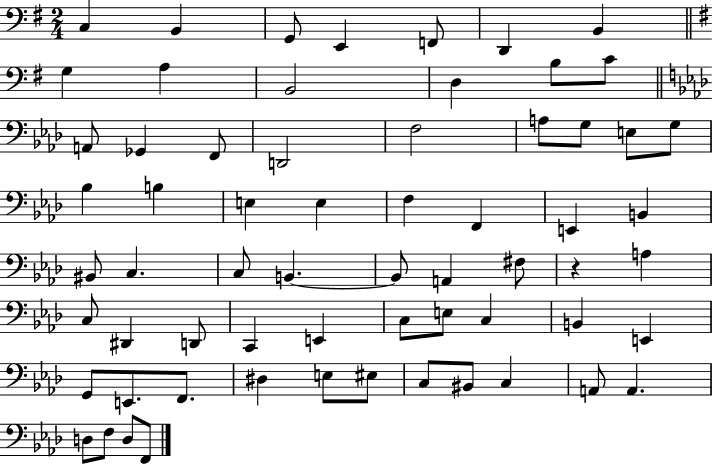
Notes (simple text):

C3/q B2/q G2/e E2/q F2/e D2/q B2/q G3/q A3/q B2/h D3/q B3/e C4/e A2/e Gb2/q F2/e D2/h F3/h A3/e G3/e E3/e G3/e Bb3/q B3/q E3/q E3/q F3/q F2/q E2/q B2/q B#2/e C3/q. C3/e B2/q. B2/e A2/q F#3/e R/q A3/q C3/e D#2/q D2/e C2/q E2/q C3/e E3/e C3/q B2/q E2/q G2/e E2/e. F2/e. D#3/q E3/e E#3/e C3/e B#2/e C3/q A2/e A2/q. D3/e F3/e D3/e F2/e